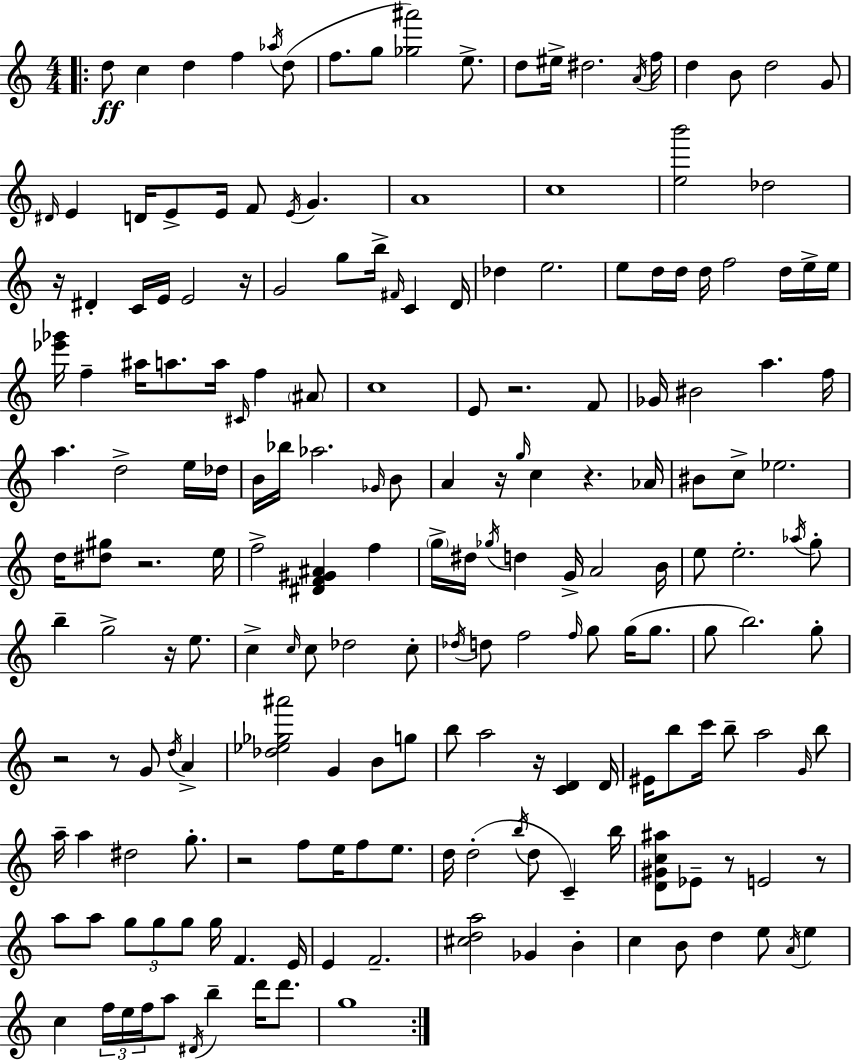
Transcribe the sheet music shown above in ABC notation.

X:1
T:
M:4/4
L:1/8
K:Am
|: !ff!d c2 d2 f2 {/_a/2} (d | f3/2 g [_g^a']4) !accent!e3/2 | d !accent!^e/2 ^d6 {/A/2} f/2 | d2 B d4 G |
{^D/2} E2 =D/2 !accent!E E/2 F {/E/2} G3 | A8 | c8 | [eb']4 _d4 |
z/2 .^D2 C/2 E/2 E4 z/2 | G4 g !accent!b/2 {^F/2} C2 D/2 | _d2 e6 | e d/2 d/2 d/2 f4 d/2 !accent!e/2 e/2 |
[_e'_g']/2 !tenuto!f2 ^a/2 =a3/2 =a/2 {^C/2} f2 ^A | c8 | E z6 F | _G/2 ^B4 a3 f/2 |
a3 !accent!d4 e/2 _d/2 | B/2 _b/2 _a6 {_G/2} =B | A2 z/2 {g/2} c2 z3 _A/2 | ^B !accent!c _e6 |
d/2 [^d^g] z6 e/2 | !accent!f4 [^DF^G^A]2 f2 | !accent!g/2 ^d/2 {/_g/2} =d2 !accent!=G/2 A4 B/2 | e .e6 {/_a/2} .g |
!tenuto!b2 !accent!g4 z/2 e3/2 | !accent!c2 {c/2} c _d4 .c | {/_d/2} =d f4 {f/2} g (g/2 g3/2 | g b6) .g |
z4 z G {/d/2} !accent!A2 | [_d_e_g^a']4 =G2 B =g | b a4 z/2 [CD]2 D/2 | ^E/2 b c'/2 !tenuto!b a4 {G/2} b |
!tenuto!a/2 a2 ^d4 .g3/2 | z4 f e/2 f e3/2 | d/2 (.d4 {/b/2} d !tenuto!C2) b/2 | [D^Gc^a] !tenuto!_E z =E4 z |
a a (3g g g g/2 F3 E/2 | E2 !tenuto!F6 | [^cda]4 _G2 .B2 | c2 B d2 e {/A/2} e2 |
c2 (3f/2 e/2 f/2 a {/^D/2} !tenuto!b2 =d'/2 =d'3/2 | g8 :|